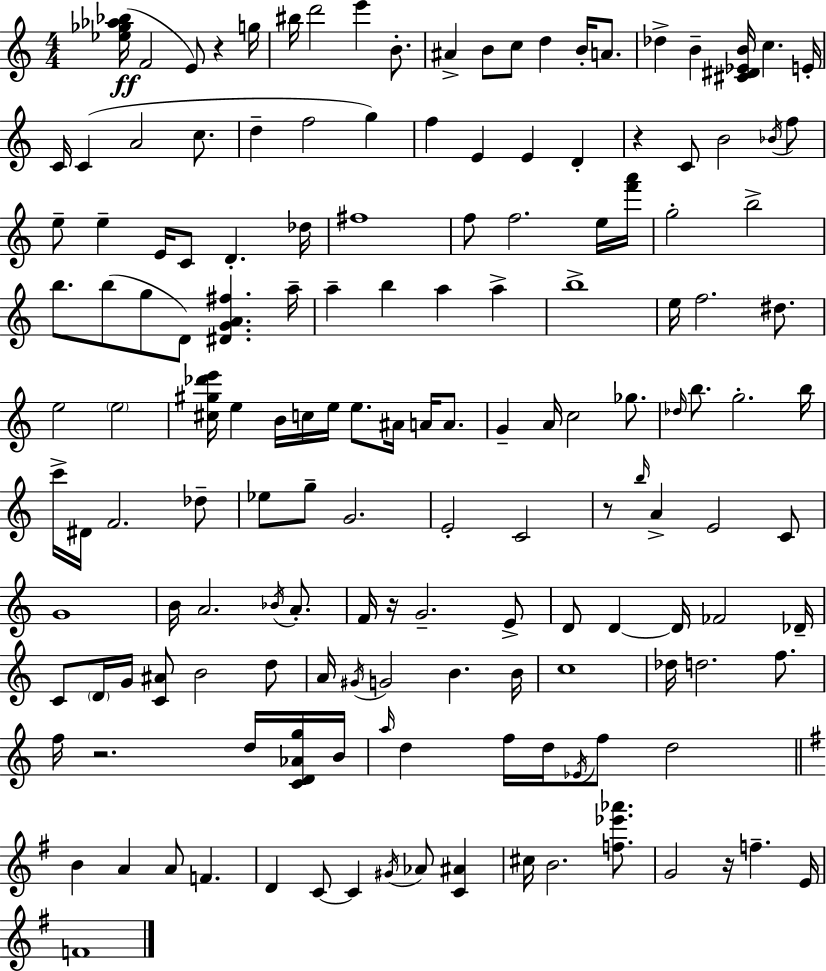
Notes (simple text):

[Eb5,Gb5,Ab5,Bb5]/s F4/h E4/e R/q G5/s B#5/s D6/h E6/q B4/e. A#4/q B4/e C5/e D5/q B4/s A4/e. Db5/q B4/q [C#4,D#4,Eb4,B4]/s C5/q. E4/s C4/s C4/q A4/h C5/e. D5/q F5/h G5/q F5/q E4/q E4/q D4/q R/q C4/e B4/h {Bb4/s} F5/e E5/e E5/q E4/s C4/e D4/q. Db5/s F#5/w F5/e F5/h. E5/s [F6,A6]/s G5/h B5/h B5/e. B5/e G5/e D4/e [D#4,G4,A4,F#5]/q. A5/s A5/q B5/q A5/q A5/q B5/w E5/s F5/h. D#5/e. E5/h E5/h [C#5,G#5,Db6,E6]/s E5/q B4/s C5/s E5/s E5/e. A#4/s A4/s A4/e. G4/q A4/s C5/h Gb5/e. {Db5/s} B5/e. G5/h. B5/s C6/s D#4/s F4/h. Db5/e Eb5/e G5/e G4/h. E4/h C4/h R/e {B5/s} A4/q E4/h C4/e G4/w B4/s A4/h. {Bb4/s} A4/e. F4/s R/s G4/h. E4/e D4/e D4/q D4/s Fb4/h Db4/s C4/e D4/s G4/s [C4,A#4]/e B4/h D5/e A4/s {G#4/s} G4/h B4/q. B4/s C5/w Db5/s D5/h. F5/e. F5/s R/h. D5/s [C4,D4,Ab4,G5]/s B4/s {A5/s} D5/q F5/s D5/s {Eb4/s} F5/e D5/h B4/q A4/q A4/e F4/q. D4/q C4/e C4/q {G#4/s} Ab4/e [C4,A#4]/q C#5/s B4/h. [F5,Eb6,Ab6]/e. G4/h R/s F5/q. E4/s F4/w